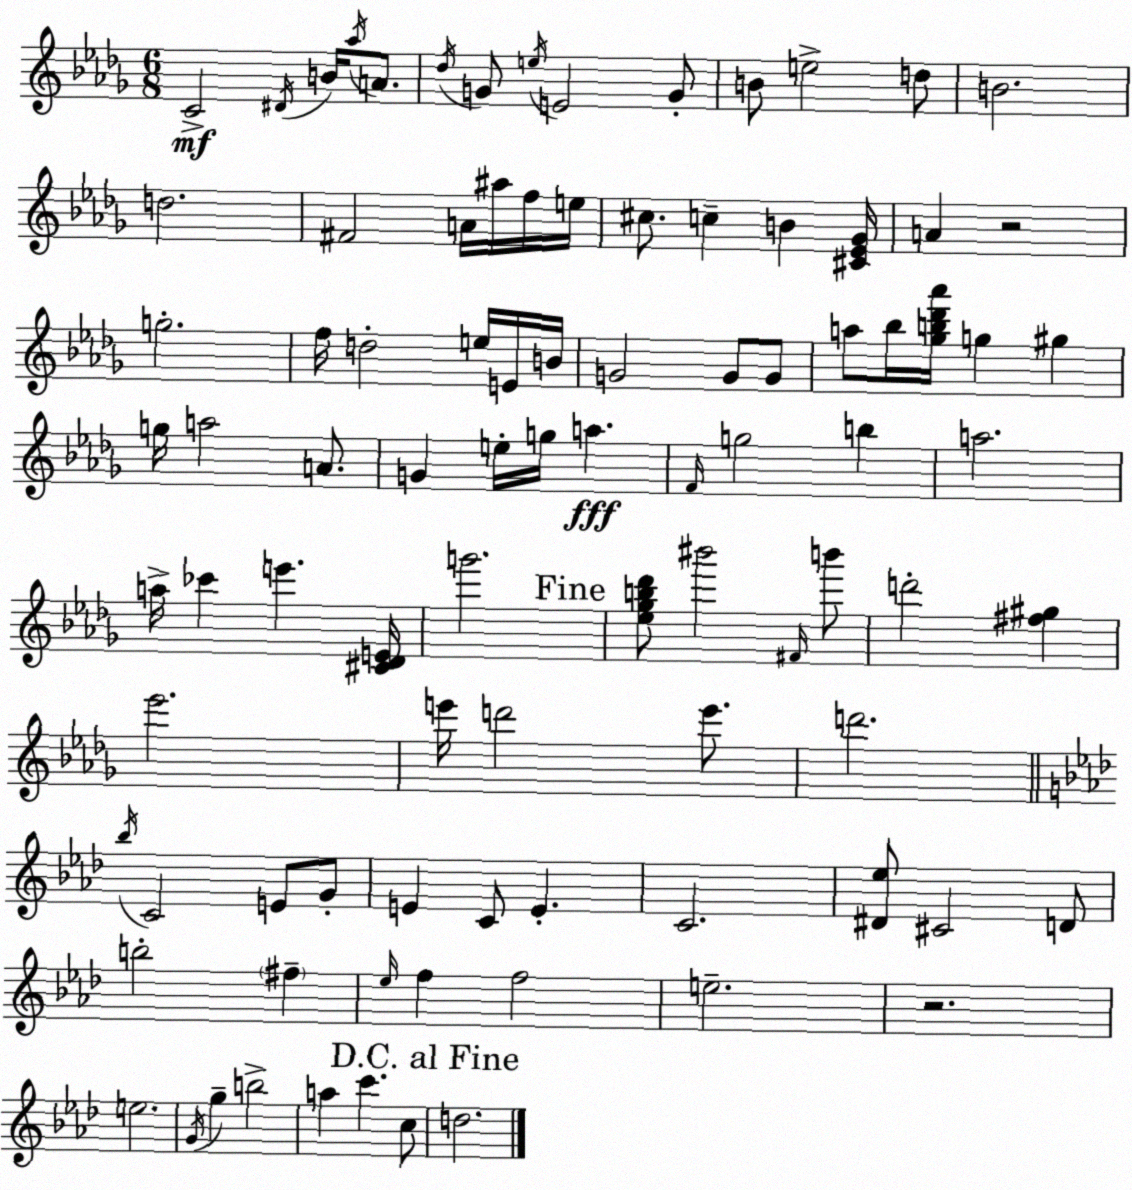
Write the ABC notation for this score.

X:1
T:
M:6/8
L:1/8
K:Bbm
!mf!!accent!C4 {/^D/2} =B/2 {/a/2} =A3/2 | {/d/2} =G {/=e/2} =E4 .=G | =B !accent!=e4 =d | =B6 |
=d6 | ^F4 =A/2 ^a/2 =f/2 =e/2 | ^c3/2 !tenuto!=c2 =B2 [^CEG]/2 | =A2 z4 |
.=g6 | f/2 .=d4 =e/2 =E/2 =B/2 | =G4 =G =G | =a b/2 [g=bd'_a']/2 =g2 ^g2 |
=g/2 =a4 =A3/2 | =G2 .=e/2 =g/2 !fff!=a3 | {F/2} =g4 =b2 | =a6 |
!accent!=a/2 _c'2 =e'3 [^CD=E]/2 | =g'6 "^Fine"| [eg=bd'] ^b'4 {^F/2} =b' | .=d'4 [^f^g]2 |
e'6 | =e'/2 =d'4 =e'3/2 | =d'6 ||
K:Ab
{/b/2} C4 =E .G | =E2 C .=E3 | C6 | [^De] ^C4 =D |
.=b4 !tenuto!^f2 | {e/2} f2 f4 | !tenuto!=e6 | z6 |
=e6 | {/G/2} !tenuto!g2 !accent!=b4 | =a2 c'3 c | =d6 "^D.C. al Fine"|]